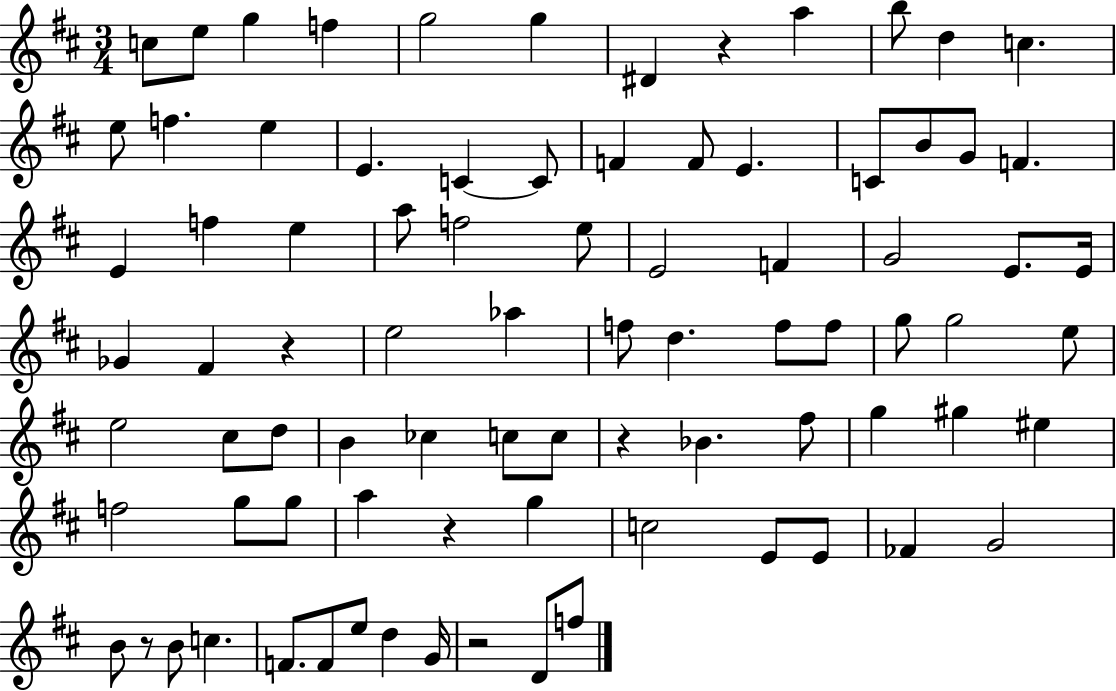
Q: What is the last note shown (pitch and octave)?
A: F5